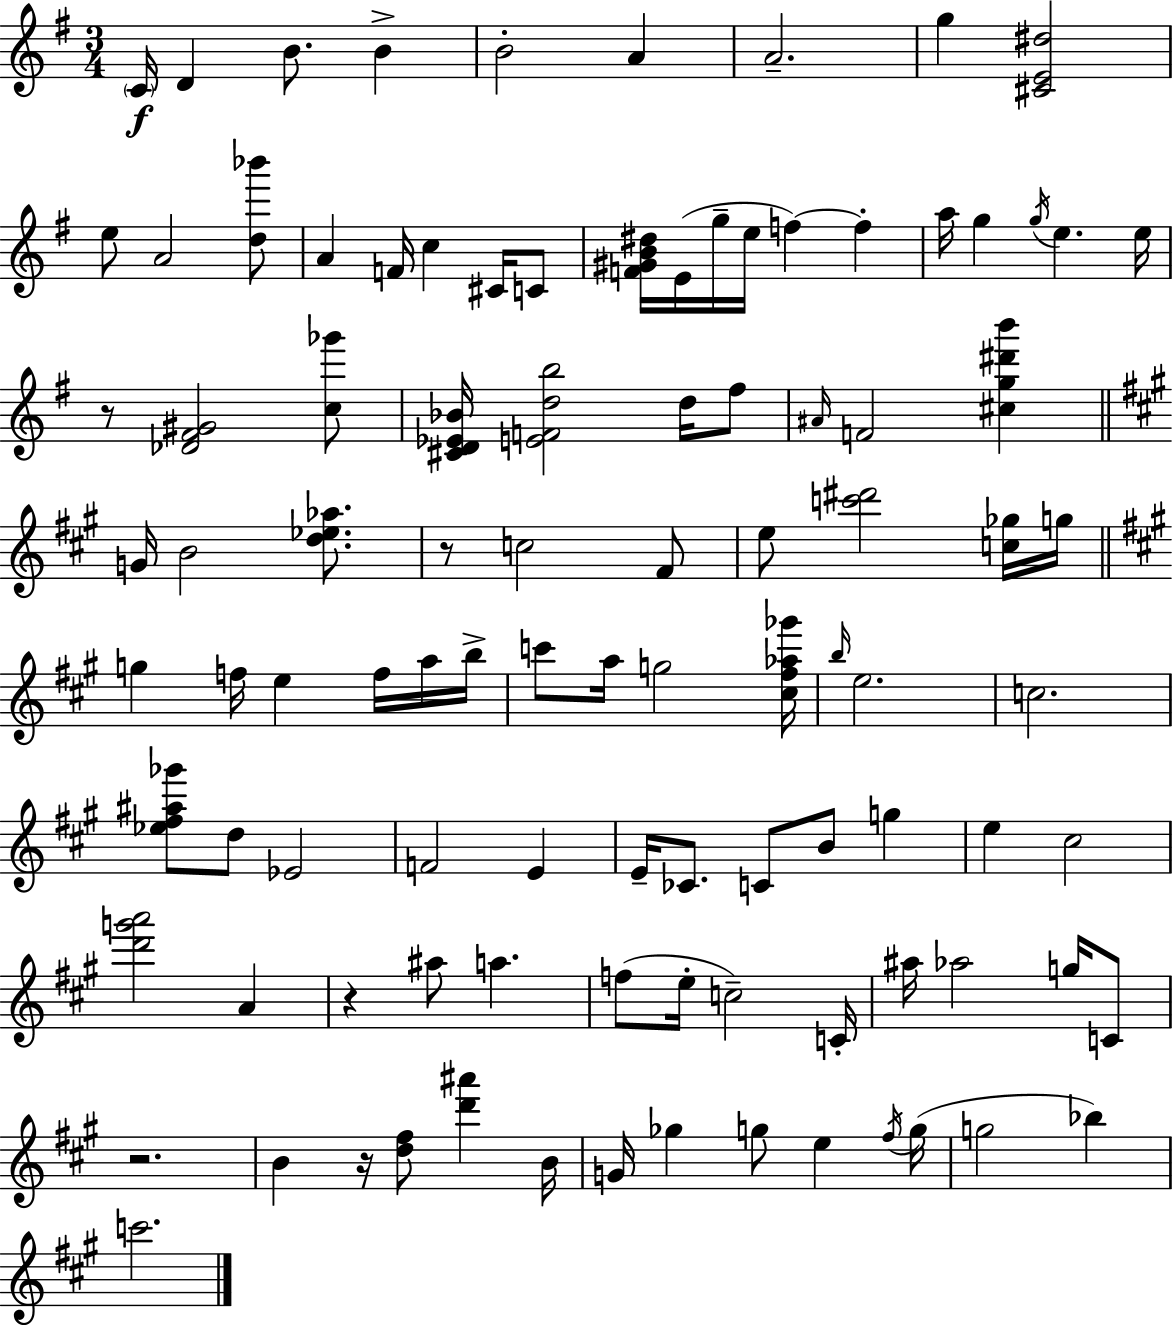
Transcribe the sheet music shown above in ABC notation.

X:1
T:
M:3/4
L:1/8
K:G
!f!C/2 D2 B3/2 !accent!B2 | .B4 A2 | !tenuto!A6 | g2 [^CE^d]4 |
e A4 [d_b'] | A2 =F/2 c2 ^C/2 =C | [=F^GB^d]/2 (E/2 !tenuto!=g/2 e/2 =f2-) .=f2 | a/2 g2 {/g/2} e3 e/2 |
z [_DF^G]4 [c_g'] | [^CD_E_B]/2 [=E=Fd=b]4 d/2 ^f | {^A/2} =F4 [^cg^d'b']2 ||
K:A
=G/2 B4 [d_e_a]3/2 | z =c4 F | e [=c'^d']4 [=c_g]/2 =g/2 ||
K:A
=g2 =f/2 e2 =f/2 a/2 !accent!b/2 | =c' a/2 =g4 [^cf_a_g']/2 | {b/2} e6 | =c6 |
[_ef^a_g'] d _E4 | =F4 E2 | !tenuto!E/2 _C3/2 =C B =g2 | e2 c4 |
[d'=g'a']4 A2 | z2 ^a =a3 | (=f .e/2 !tenuto!=c4) .=C/2 | ^a/2 _a4 =g/2 =C |
z6 | B2 z/2 [df] [d'^a']2 B/2 | =G/2 _g2 =g e2 {/f/2} (=g/2 | =g4 _b2) |
=c'6 |]